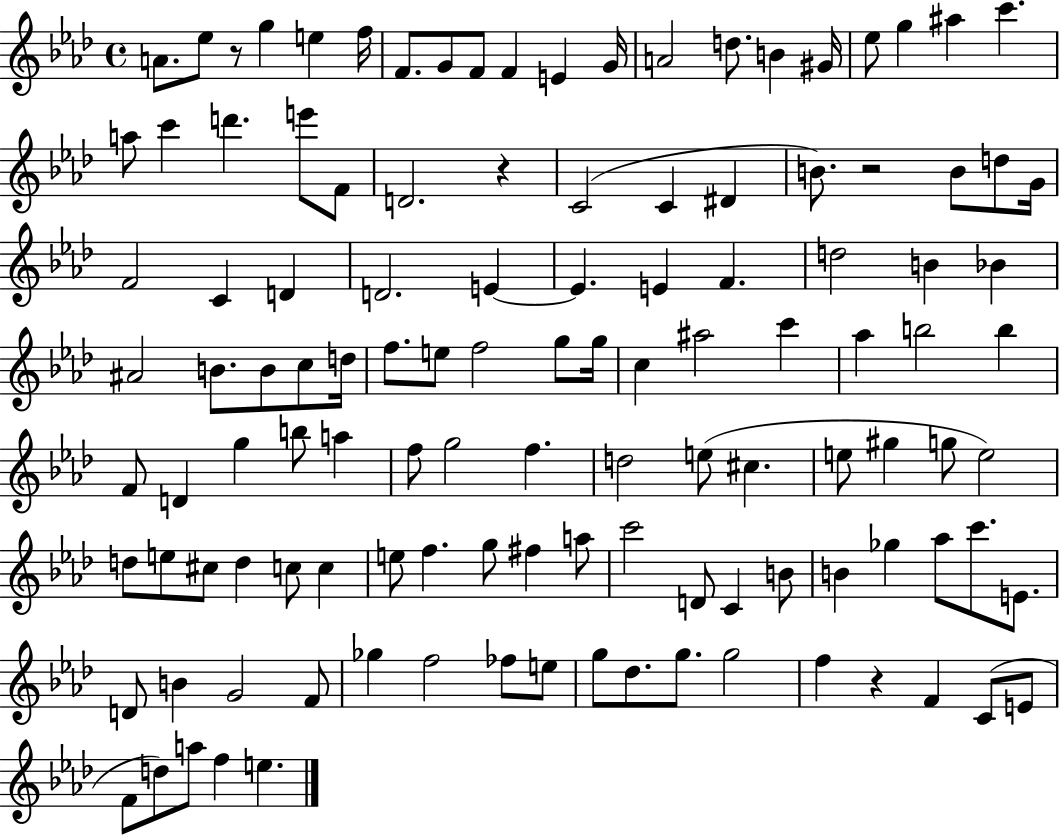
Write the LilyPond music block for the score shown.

{
  \clef treble
  \time 4/4
  \defaultTimeSignature
  \key aes \major
  a'8. ees''8 r8 g''4 e''4 f''16 | f'8. g'8 f'8 f'4 e'4 g'16 | a'2 d''8. b'4 gis'16 | ees''8 g''4 ais''4 c'''4. | \break a''8 c'''4 d'''4. e'''8 f'8 | d'2. r4 | c'2( c'4 dis'4 | b'8.) r2 b'8 d''8 g'16 | \break f'2 c'4 d'4 | d'2. e'4~ | e'4. e'4 f'4. | d''2 b'4 bes'4 | \break ais'2 b'8. b'8 c''8 d''16 | f''8. e''8 f''2 g''8 g''16 | c''4 ais''2 c'''4 | aes''4 b''2 b''4 | \break f'8 d'4 g''4 b''8 a''4 | f''8 g''2 f''4. | d''2 e''8( cis''4. | e''8 gis''4 g''8 e''2) | \break d''8 e''8 cis''8 d''4 c''8 c''4 | e''8 f''4. g''8 fis''4 a''8 | c'''2 d'8 c'4 b'8 | b'4 ges''4 aes''8 c'''8. e'8. | \break d'8 b'4 g'2 f'8 | ges''4 f''2 fes''8 e''8 | g''8 des''8. g''8. g''2 | f''4 r4 f'4 c'8( e'8 | \break f'8 d''8) a''8 f''4 e''4. | \bar "|."
}